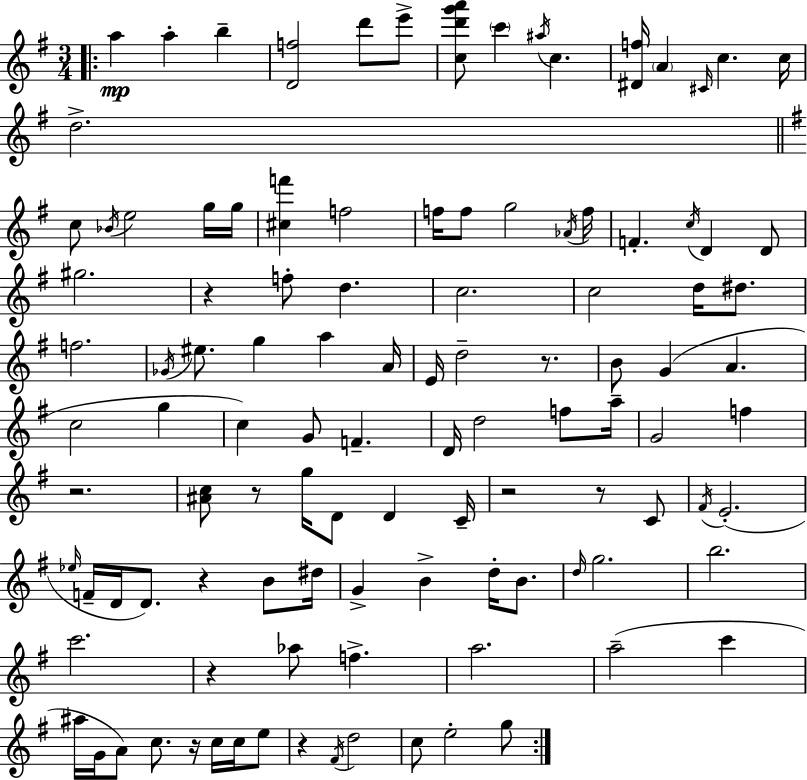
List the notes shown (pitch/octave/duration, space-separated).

A5/q A5/q B5/q [D4,F5]/h D6/e E6/e [C5,D6,G6,A6]/e C6/q {A#5/s} C5/q. [D#4,F5]/s A4/q {C#4/s} C5/q. C5/s D5/h. C5/e {Bb4/s} E5/h G5/s G5/s [C#5,F6]/q F5/h F5/s F5/e G5/h {Ab4/s} F5/s F4/q. {C5/s} D4/q D4/e G#5/h. R/q F5/e D5/q. C5/h. C5/h D5/s D#5/e. F5/h. {Gb4/s} E#5/e. G5/q A5/q A4/s E4/s D5/h R/e. B4/e G4/q A4/q. C5/h G5/q C5/q G4/e F4/q. D4/s D5/h F5/e A5/s G4/h F5/q R/h. [A#4,C5]/e R/e G5/s D4/e D4/q C4/s R/h R/e C4/e {F#4/s} E4/h. {Eb5/s} F4/s D4/s D4/e. R/q B4/e D#5/s G4/q B4/q D5/s B4/e. {D5/s} G5/h. B5/h. C6/h. R/q Ab5/e F5/q. A5/h. A5/h C6/q A#5/s G4/s A4/e C5/e. R/s C5/s C5/s E5/e R/q {F#4/s} D5/h C5/e E5/h G5/e